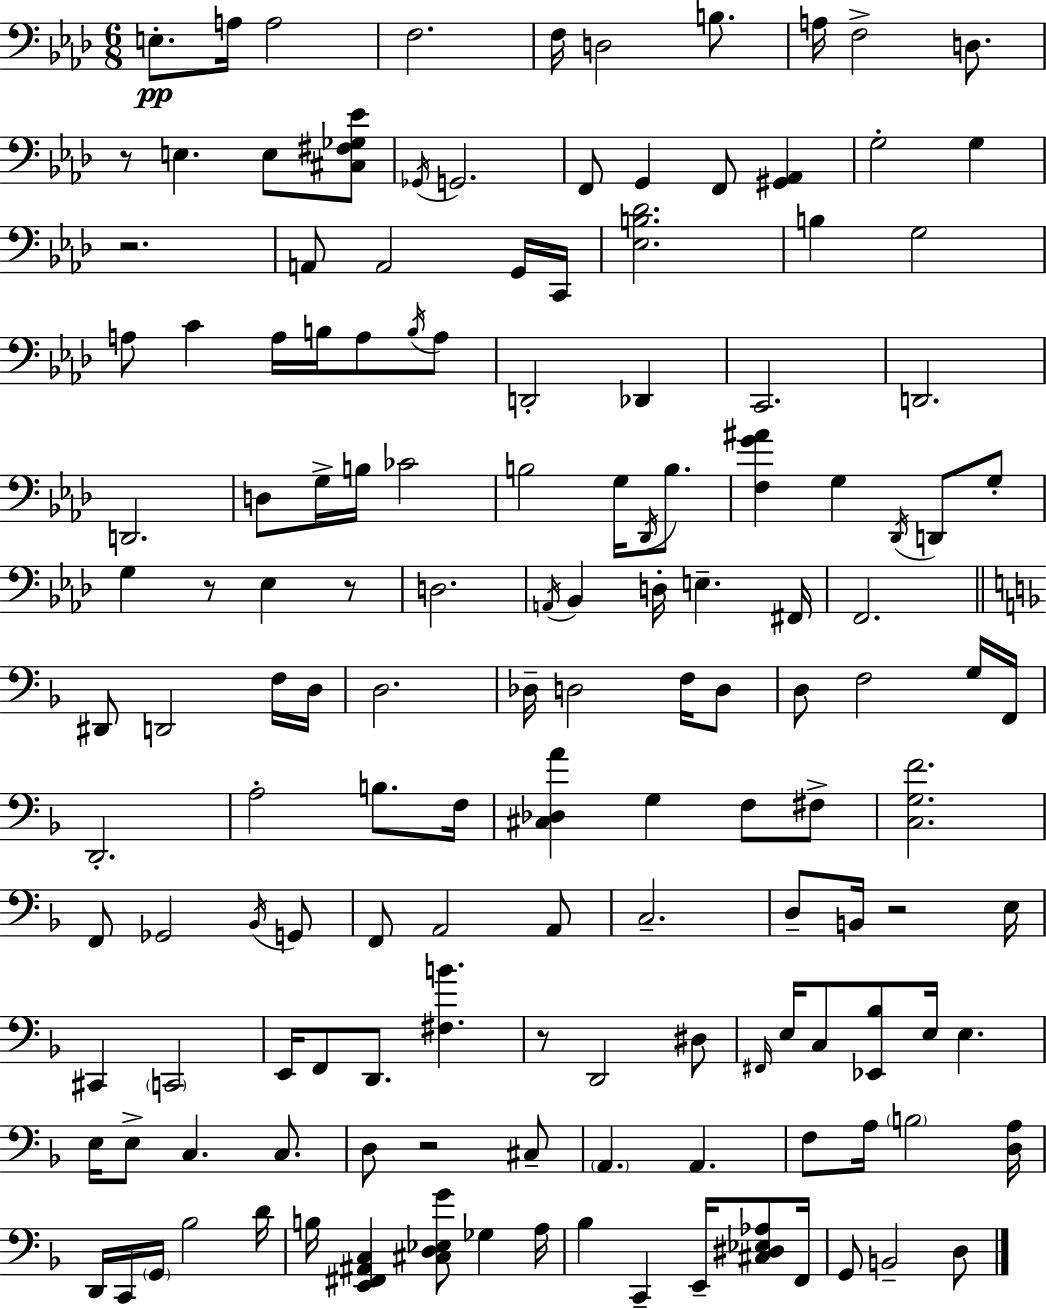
E3/e. A3/s A3/h F3/h. F3/s D3/h B3/e. A3/s F3/h D3/e. R/e E3/q. E3/e [C#3,F#3,Gb3,Eb4]/e {Gb2/s} G2/h. F2/e G2/q F2/e [G#2,Ab2]/q G3/h G3/q R/h. A2/e A2/h G2/s C2/s [Eb3,B3,Db4]/h. B3/q G3/h A3/e C4/q A3/s B3/s A3/e {B3/s} A3/e D2/h Db2/q C2/h. D2/h. D2/h. D3/e G3/s B3/s Cb4/h B3/h G3/s {Db2/s} B3/e. [F3,G4,A#4]/q G3/q {Db2/s} D2/e G3/e G3/q R/e Eb3/q R/e D3/h. {A2/s} Bb2/q D3/s E3/q. F#2/s F2/h. D#2/e D2/h F3/s D3/s D3/h. Db3/s D3/h F3/s D3/e D3/e F3/h G3/s F2/s D2/h. A3/h B3/e. F3/s [C#3,Db3,A4]/q G3/q F3/e F#3/e [C3,G3,F4]/h. F2/e Gb2/h {Bb2/s} G2/e F2/e A2/h A2/e C3/h. D3/e B2/s R/h E3/s C#2/q C2/h E2/s F2/e D2/e. [F#3,B4]/q. R/e D2/h D#3/e {F#2/s} E3/s C3/e [Eb2,Bb3]/e E3/s E3/q. E3/s E3/e C3/q. C3/e. D3/e R/h C#3/e A2/q. A2/q. F3/e A3/s B3/h [D3,A3]/s D2/s C2/s G2/s Bb3/h D4/s B3/s [E2,F#2,A#2,C3]/q [C#3,D3,Eb3,G4]/e Gb3/q A3/s Bb3/q C2/q E2/s [C#3,D#3,Eb3,Ab3]/e F2/s G2/e B2/h D3/e